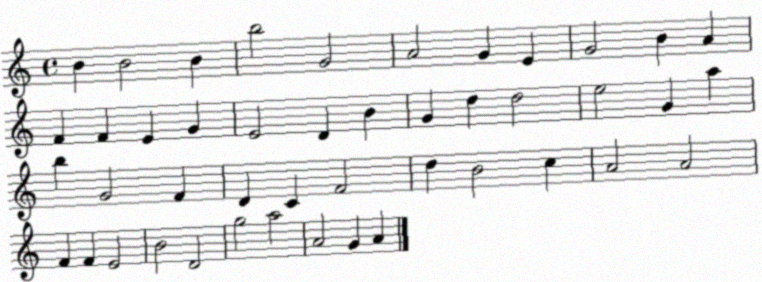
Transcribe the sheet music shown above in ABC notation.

X:1
T:
M:C
L:1/8
K:C
B2 B4 B2 | b4 G4 | A4 G2 E2 | G4 B2 A2 |
F2 F2 E2 G2 | E4 D2 B2 | G2 d2 d4 | e4 G2 a2 |
b2 G4 F2 | D2 C2 F4 | d2 B4 c2 | A4 A4 |
F2 F2 E4 | B4 D4 | g4 a4 | A4 G2 A2 |]